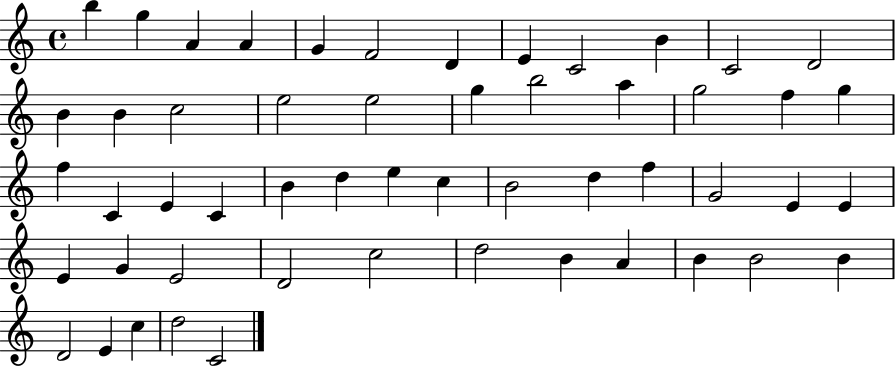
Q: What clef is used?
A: treble